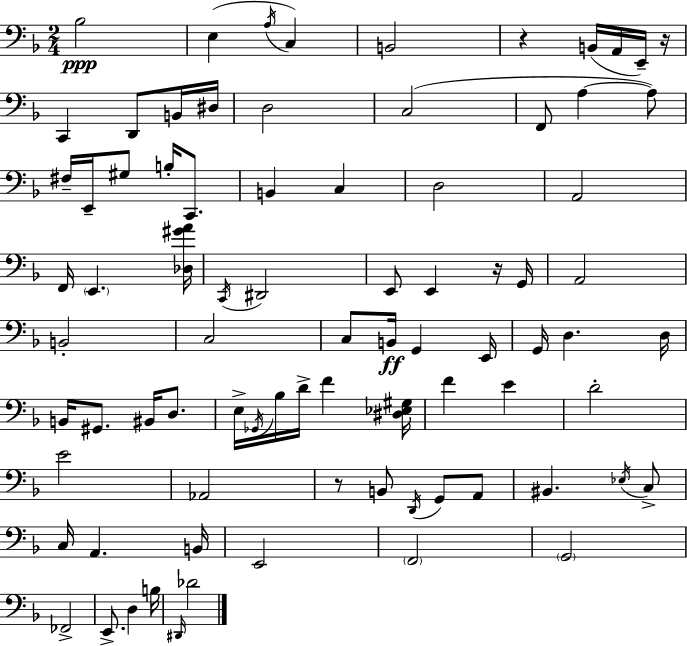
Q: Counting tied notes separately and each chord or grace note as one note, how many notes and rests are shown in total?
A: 82